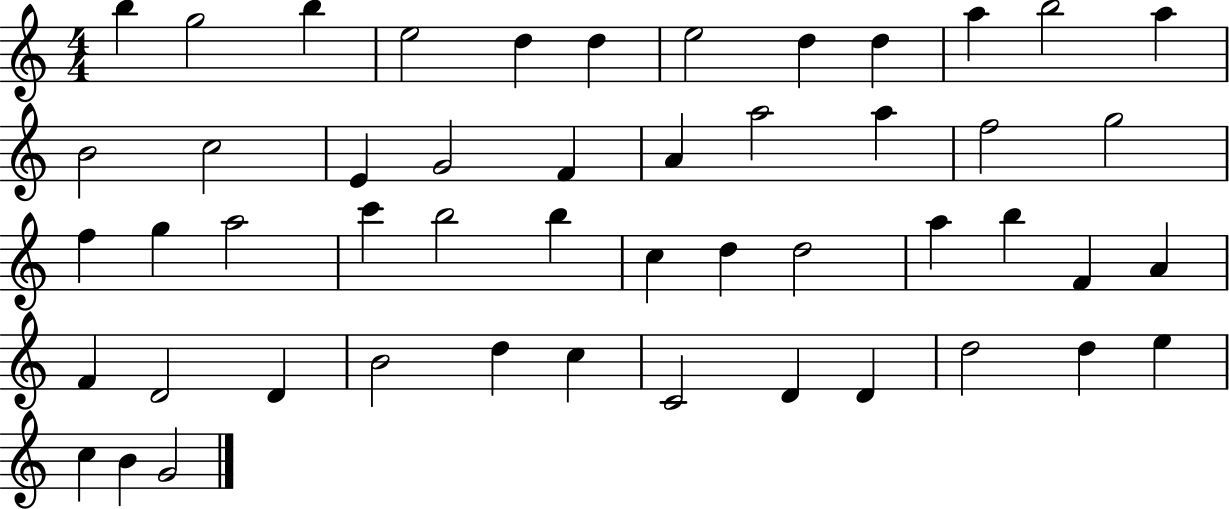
{
  \clef treble
  \numericTimeSignature
  \time 4/4
  \key c \major
  b''4 g''2 b''4 | e''2 d''4 d''4 | e''2 d''4 d''4 | a''4 b''2 a''4 | \break b'2 c''2 | e'4 g'2 f'4 | a'4 a''2 a''4 | f''2 g''2 | \break f''4 g''4 a''2 | c'''4 b''2 b''4 | c''4 d''4 d''2 | a''4 b''4 f'4 a'4 | \break f'4 d'2 d'4 | b'2 d''4 c''4 | c'2 d'4 d'4 | d''2 d''4 e''4 | \break c''4 b'4 g'2 | \bar "|."
}